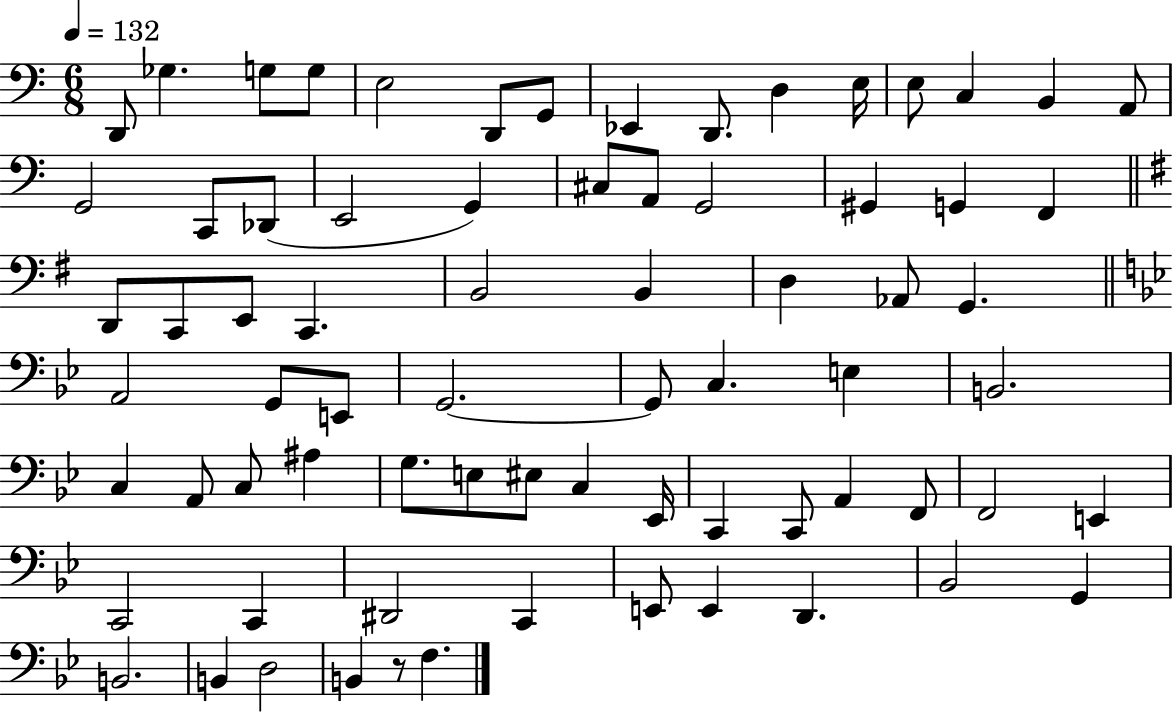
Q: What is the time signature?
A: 6/8